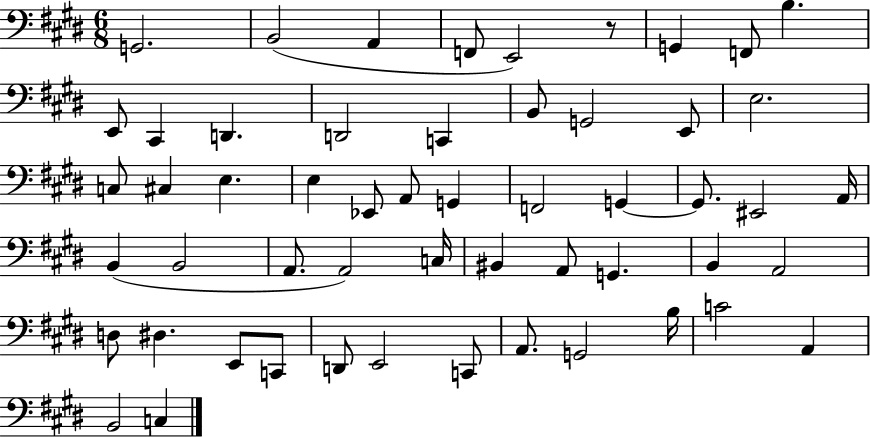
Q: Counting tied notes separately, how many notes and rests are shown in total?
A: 54